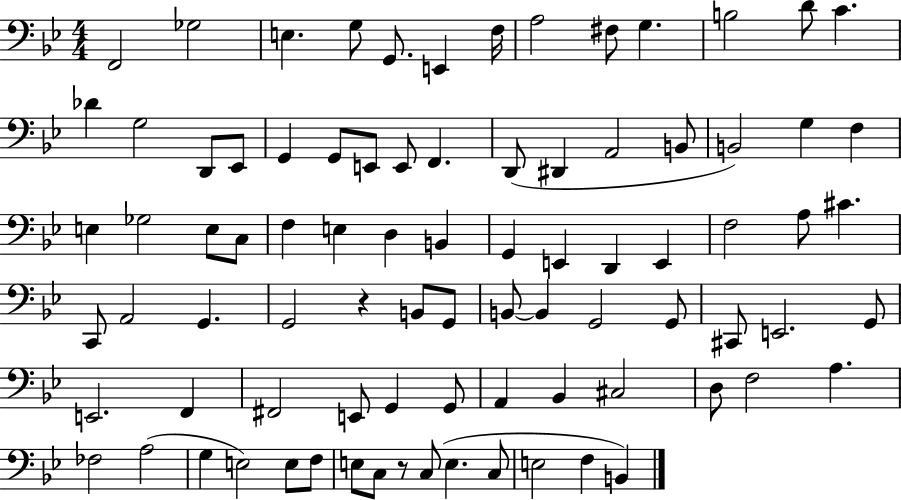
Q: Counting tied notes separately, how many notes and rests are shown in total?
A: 85